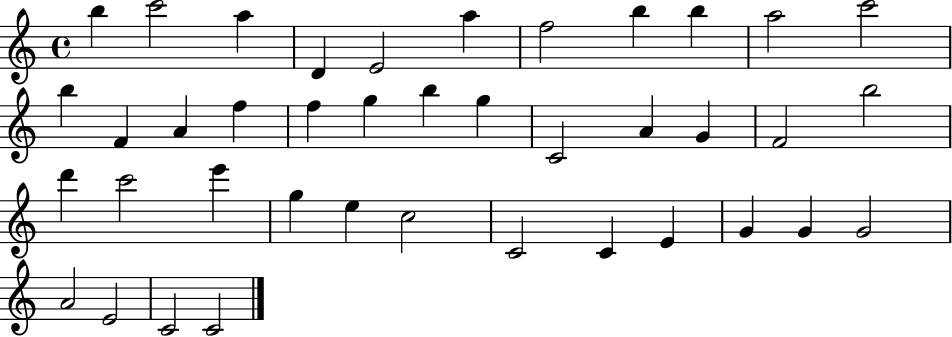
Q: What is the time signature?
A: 4/4